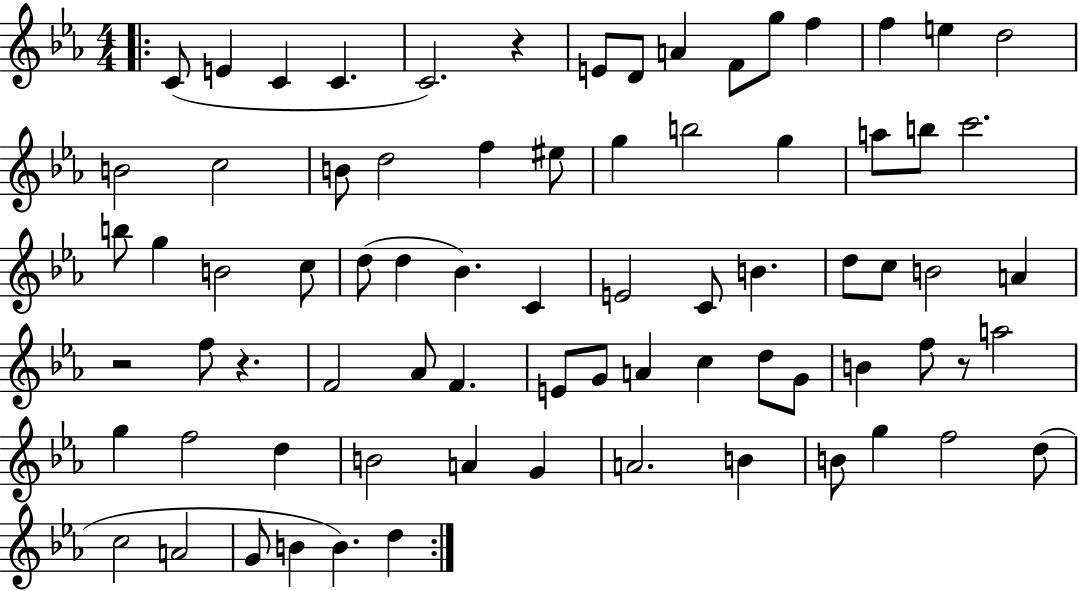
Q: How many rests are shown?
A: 4